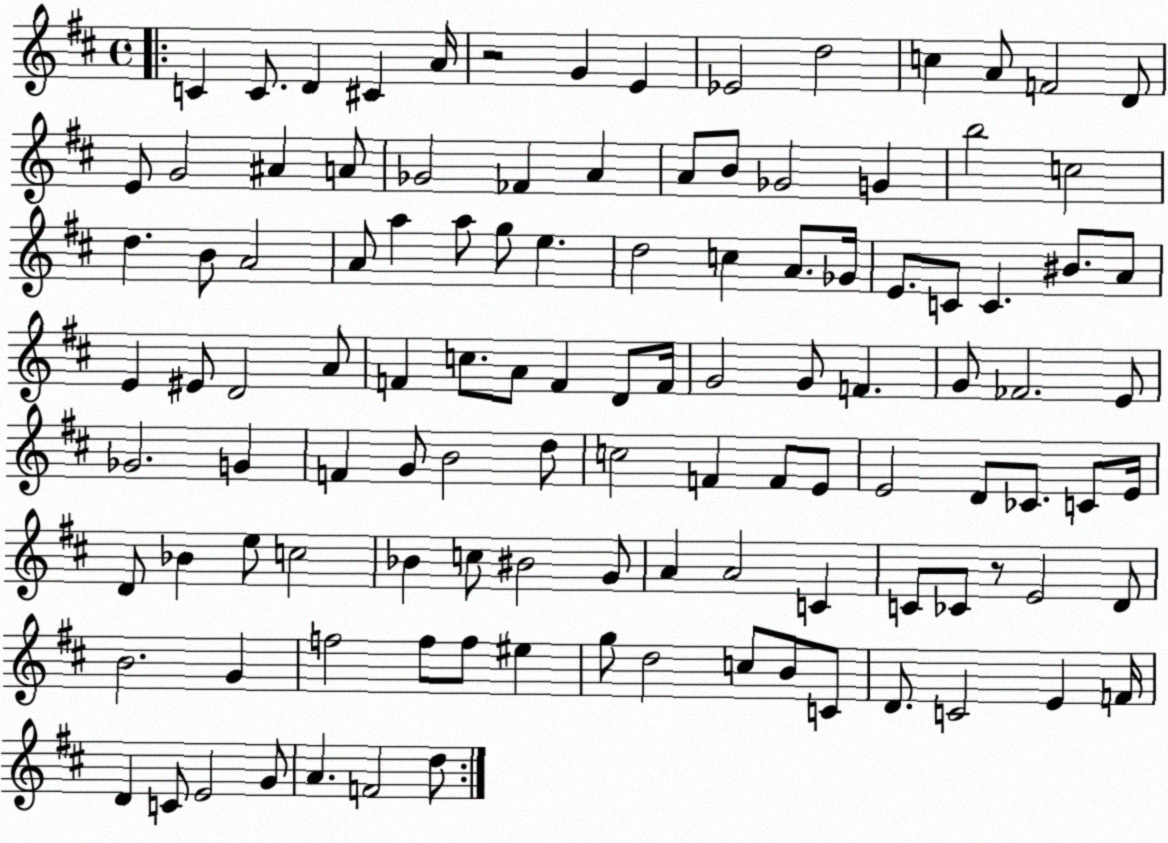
X:1
T:
M:C
L:1/8
K:D
|: =C2 =C3/2 D2 ^C2 A/2 | z4 G2 E2 | _E4 d4 | =c2 A =F4 D |
E G4 ^A2 =A | _G4 _F2 A2 | A B _G4 =G2 | b4 =c4 |
d3 B A4 | A a2 a g e3 | d4 =c2 A3/2 _G/2 | E3/2 =C =C3 ^B3/2 A |
E2 ^E D4 A | =F2 =c3/2 A =F2 D =F/2 | G4 G =F3 | G _F6 E |
_G6 =G2 | =F2 G B4 d | =c4 =F2 =F E | E4 D _C3/2 =C E/2 |
D _B2 e =c4 | _B2 =c ^B4 G | A2 A4 =C2 | =C _C z E4 D |
B6 G2 | =f4 =f =f ^e2 | g d4 =c B =C | D3/2 =C4 E2 =F/2 |
D2 =C E4 G | A3 =F4 d :|